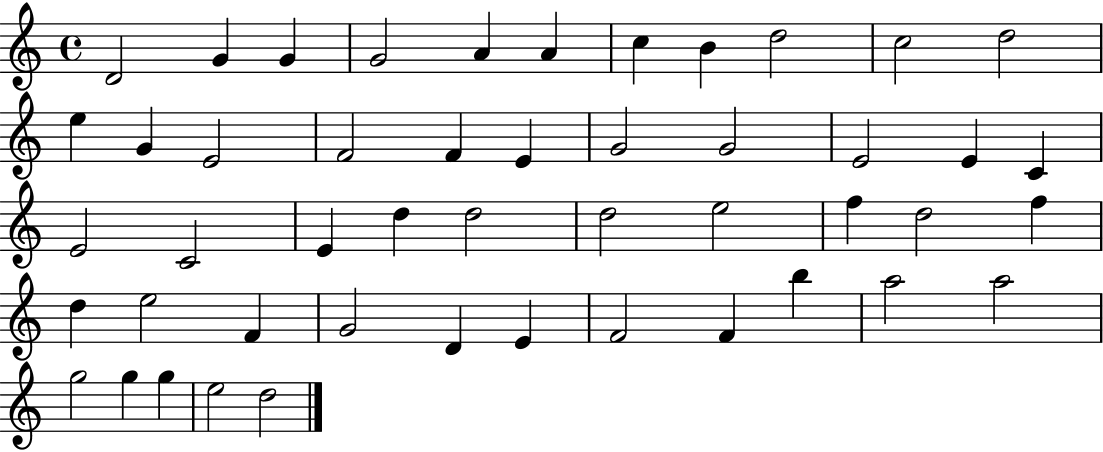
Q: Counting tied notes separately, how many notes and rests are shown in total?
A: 48